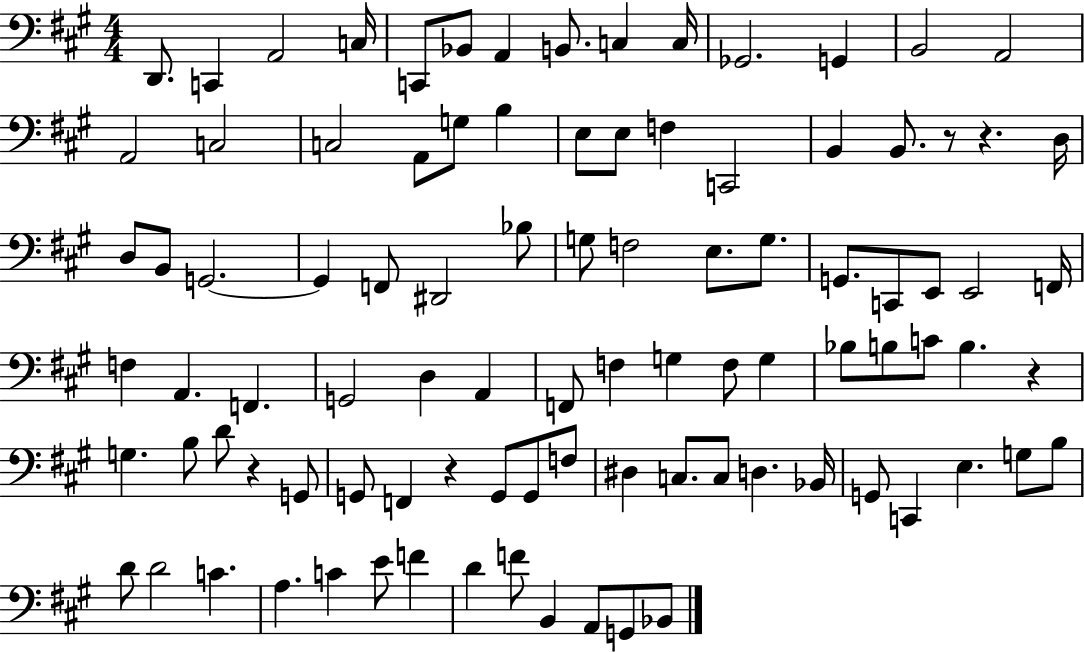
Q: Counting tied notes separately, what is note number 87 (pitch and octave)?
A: B2